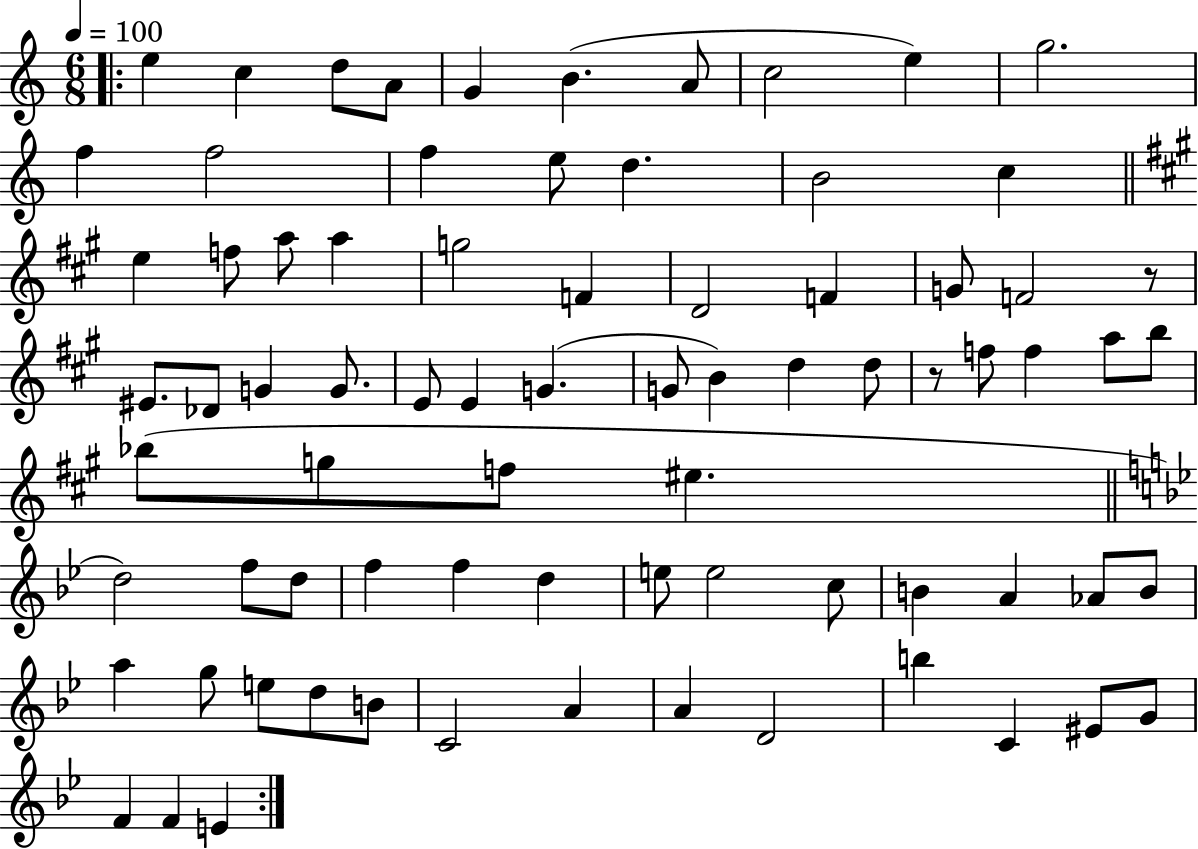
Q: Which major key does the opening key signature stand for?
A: C major